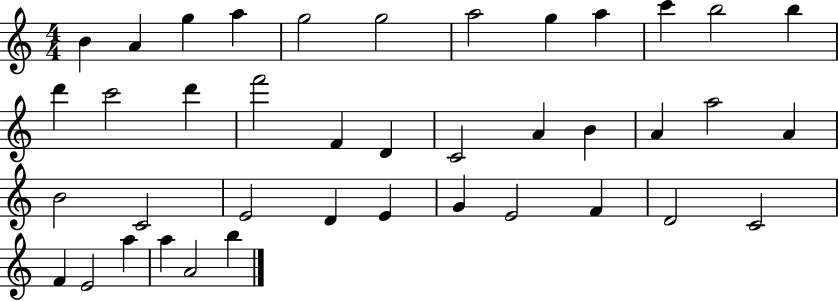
X:1
T:
M:4/4
L:1/8
K:C
B2 A2 g2 a2 | g4 g4 | a4 g2 a2 | c'2 b4 b2 |
d'2 c'4 d'2 | f'4 F2 D2 | C4 A2 B2 | A2 a4 A2 |
B4 C4 | E4 D2 E2 | G2 E4 F2 | D4 C4 |
F2 E4 a2 | a2 A4 b2 |]